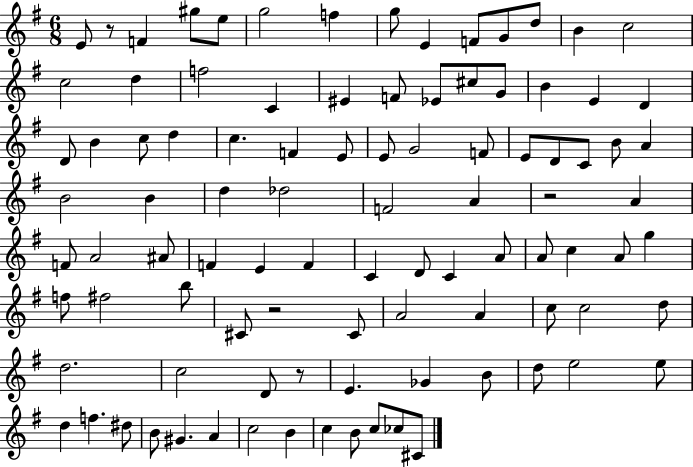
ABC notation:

X:1
T:
M:6/8
L:1/8
K:G
E z =F2 ^g e | g4 =f2 | g E2 =F G d | B2 c4 |
c4 d2 | =f4 C2 | ^E2 =F _E ^c G | B2 E2 D2 |
D B2 c d2 | c3 =F2 E | E G4 =F | E D C B A2 |
B4 B2 | d2 _d4 | =F4 A2 | z4 A2 |
=F A4 ^A | =F2 E2 =F2 | C2 D C2 A | A c2 A g2 |
=f ^f4 b | ^C z4 ^C | A4 A2 | c c4 d |
d6 | c4 D z | E3 _G2 B | d e4 e |
d2 =f3 ^d | B ^G3 A2 | c4 B2 | c2 B c _c ^C |]